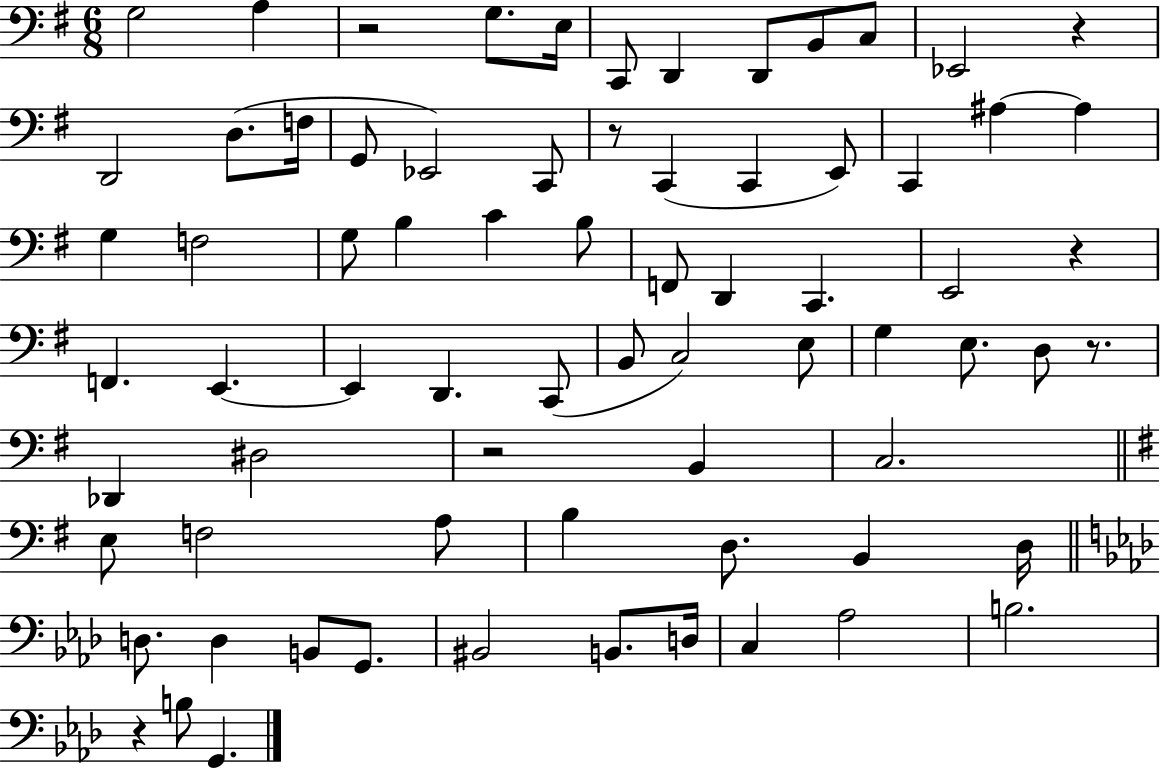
X:1
T:
M:6/8
L:1/8
K:G clef=bass
G,4 A,2 | z4 G,3/2 E,/2 | C,, D,,2 D,, B,, C, | _E,,4 z2 |
D,,4 (D,3/2 =F,/2 | G,, _E,,4) C,, | z (C,,2 C,,2 E,,) | C,,2 ^A,2- ^A,2 |
G,2 =F,4 | G, B,2 C2 B, | =F,, D,,2 C,,3 | E,,4 z2 |
=F,,3 E,,3- | E,,2 D,,3 (C,, | B,, C,4) E, | G,2 E,3/2 D, z3/2 |
_D,,2 ^D,4 | z4 B,,2 | C,6 ||
K:G clef=bass
E, =F,4 A, | B,2 D,3/2 B,,2 D,/2 ||
K:Ab clef=bass
=D,3/2 =D,2 =B,, G,,3/2 | ^B,,4 =B,,3/2 =D,/2 | C,2 A,4 | =B,6 |
z2 =B, G,,3 |]